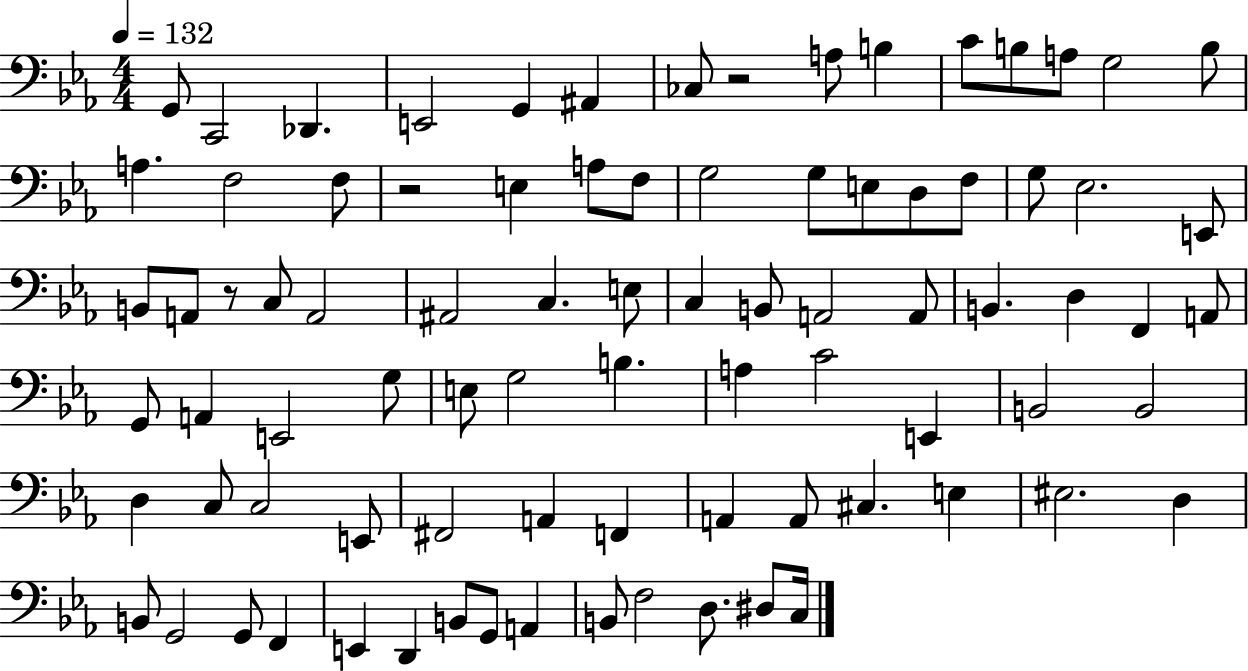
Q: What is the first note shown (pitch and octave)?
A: G2